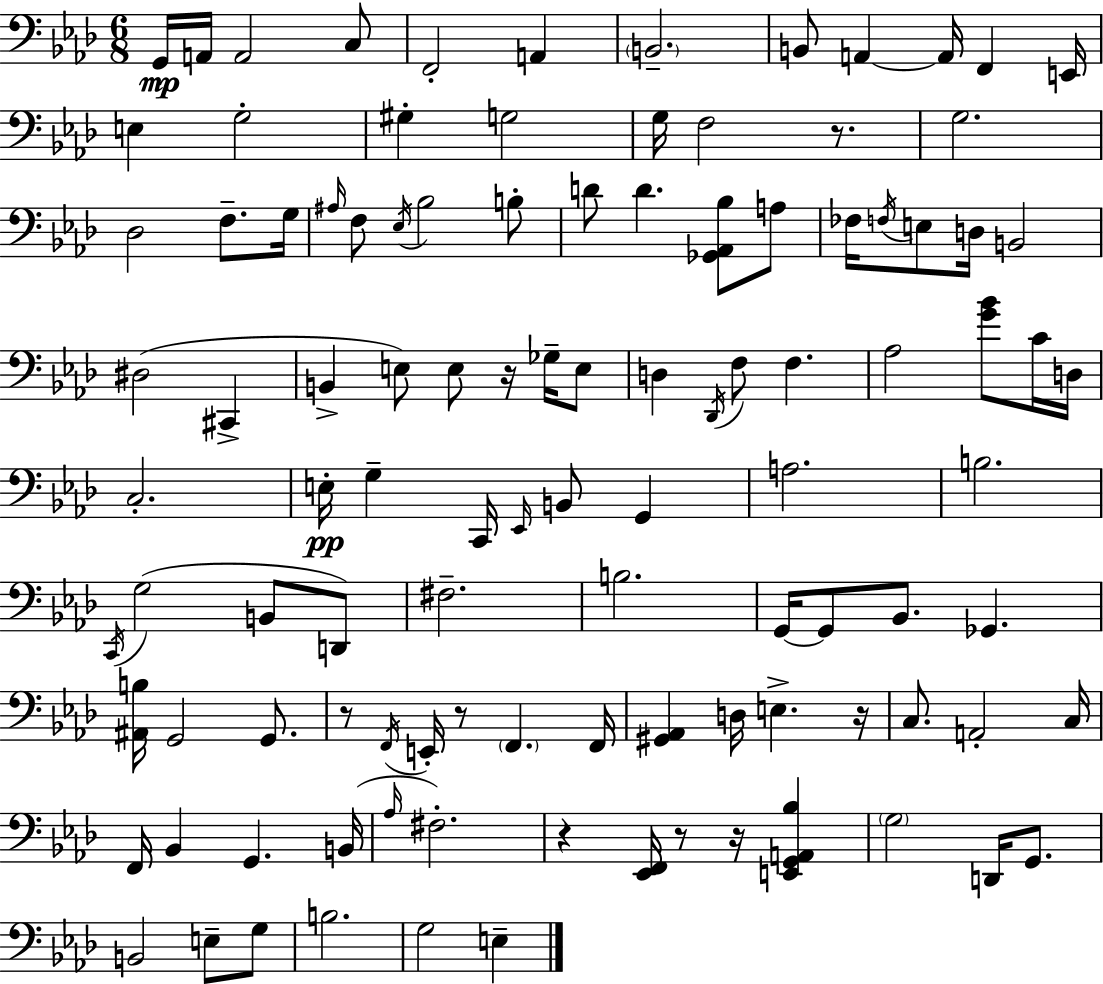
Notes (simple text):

G2/s A2/s A2/h C3/e F2/h A2/q B2/h. B2/e A2/q A2/s F2/q E2/s E3/q G3/h G#3/q G3/h G3/s F3/h R/e. G3/h. Db3/h F3/e. G3/s {A#3/s} F3/e {Eb3/s} Bb3/h B3/e D4/e D4/q. [Gb2,Ab2,Bb3]/e A3/e Fb3/s {F3/s} E3/e D3/s B2/h D#3/h C#2/q B2/q E3/e E3/e R/s Gb3/s E3/e D3/q {Db2/s} F3/e F3/q. Ab3/h [G4,Bb4]/e C4/s D3/s C3/h. E3/s G3/q C2/s {Eb2/s} B2/e G2/q A3/h. B3/h. {C2/s} G3/h B2/e D2/e F#3/h. B3/h. G2/s G2/e Bb2/e. Gb2/q. [A#2,B3]/s G2/h G2/e. R/e {F2/s} E2/s R/e F2/q. F2/s [G#2,Ab2]/q D3/s E3/q. R/s C3/e. A2/h C3/s F2/s Bb2/q G2/q. B2/s {Ab3/s} F#3/h. R/q [Eb2,F2]/s R/e R/s [E2,G2,A2,Bb3]/q G3/h D2/s G2/e. B2/h E3/e G3/e B3/h. G3/h E3/q